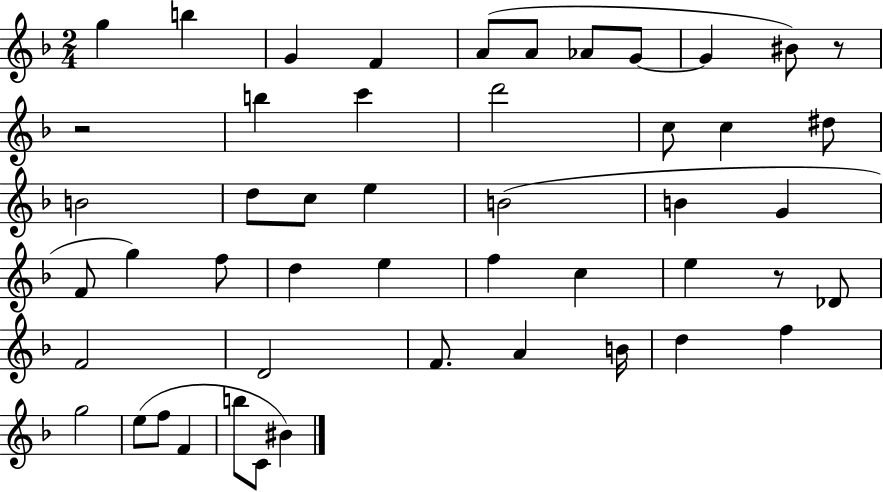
G5/q B5/q G4/q F4/q A4/e A4/e Ab4/e G4/e G4/q B#4/e R/e R/h B5/q C6/q D6/h C5/e C5/q D#5/e B4/h D5/e C5/e E5/q B4/h B4/q G4/q F4/e G5/q F5/e D5/q E5/q F5/q C5/q E5/q R/e Db4/e F4/h D4/h F4/e. A4/q B4/s D5/q F5/q G5/h E5/e F5/e F4/q B5/e C4/e B#4/q